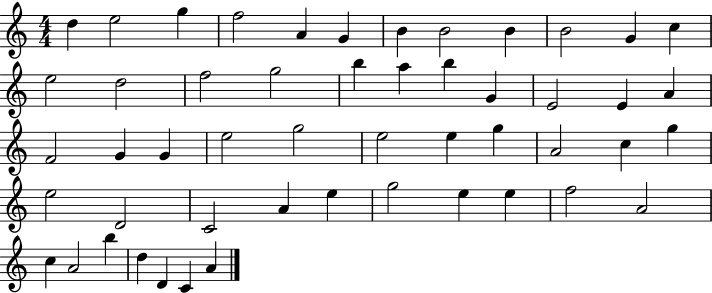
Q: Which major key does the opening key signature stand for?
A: C major